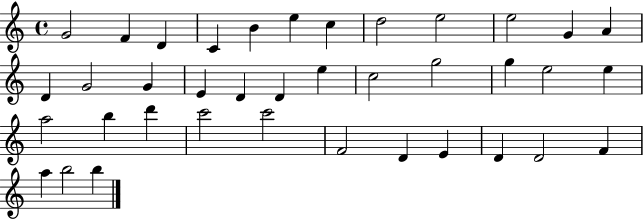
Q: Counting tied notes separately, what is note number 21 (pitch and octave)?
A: G5